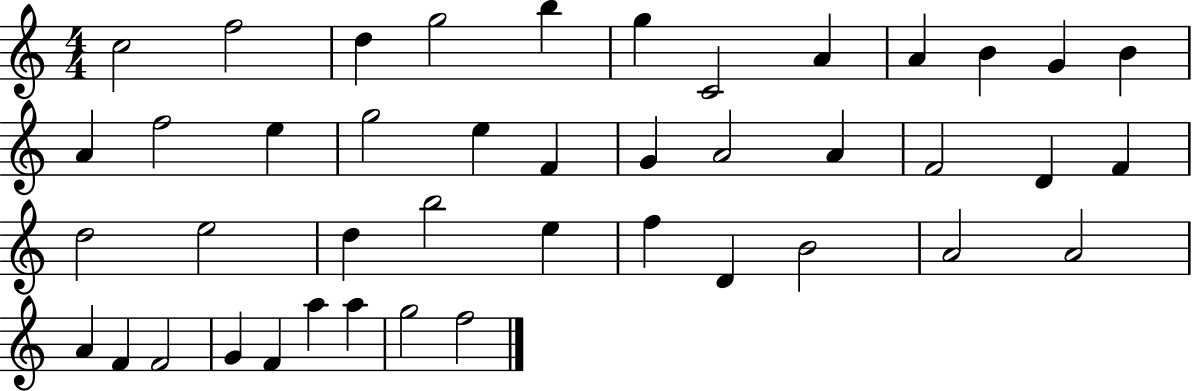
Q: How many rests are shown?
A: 0